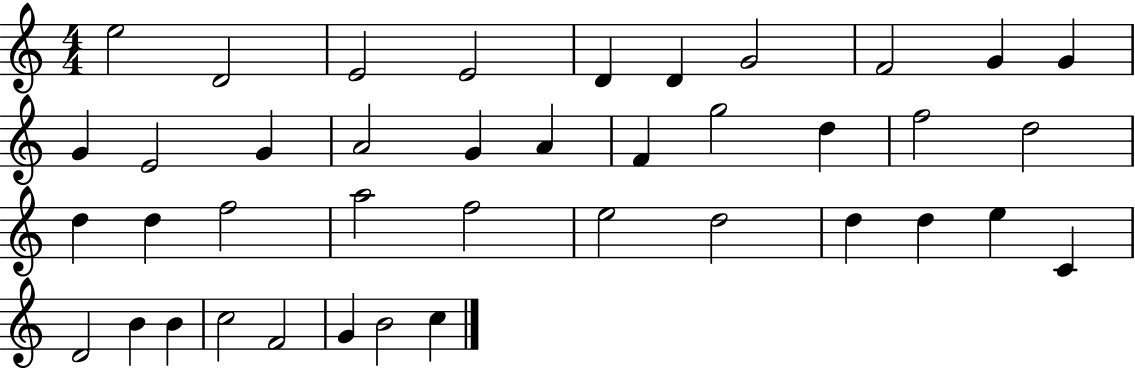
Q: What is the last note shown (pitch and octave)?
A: C5